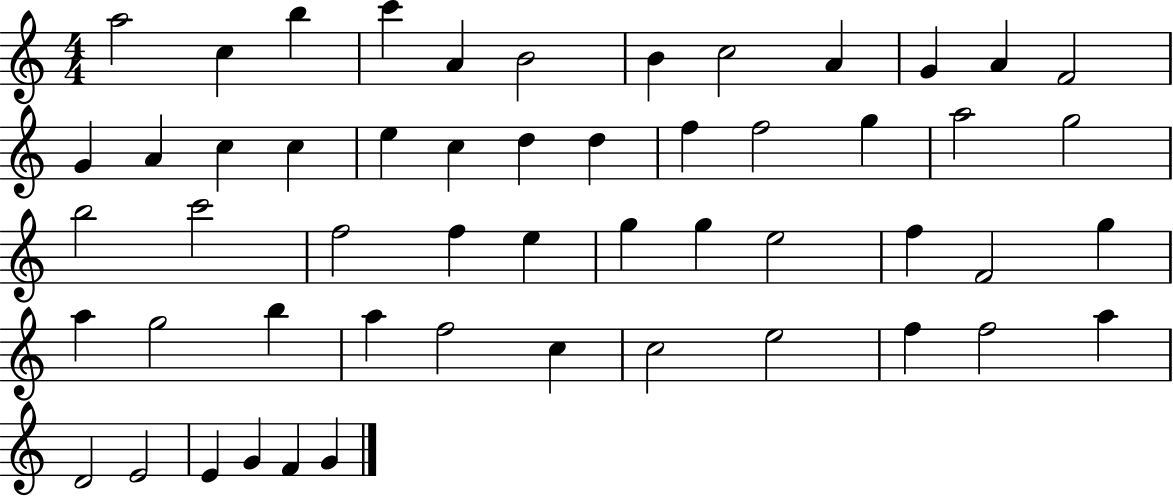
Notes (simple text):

A5/h C5/q B5/q C6/q A4/q B4/h B4/q C5/h A4/q G4/q A4/q F4/h G4/q A4/q C5/q C5/q E5/q C5/q D5/q D5/q F5/q F5/h G5/q A5/h G5/h B5/h C6/h F5/h F5/q E5/q G5/q G5/q E5/h F5/q F4/h G5/q A5/q G5/h B5/q A5/q F5/h C5/q C5/h E5/h F5/q F5/h A5/q D4/h E4/h E4/q G4/q F4/q G4/q